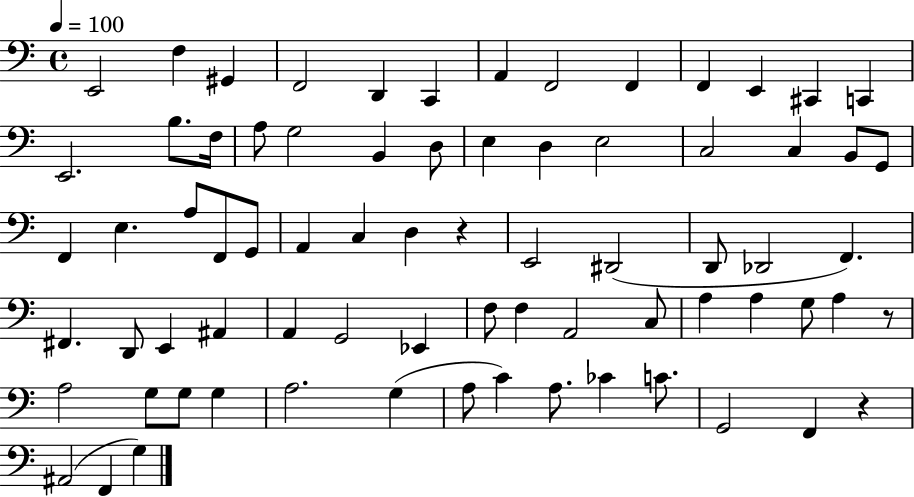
{
  \clef bass
  \time 4/4
  \defaultTimeSignature
  \key c \major
  \tempo 4 = 100
  e,2 f4 gis,4 | f,2 d,4 c,4 | a,4 f,2 f,4 | f,4 e,4 cis,4 c,4 | \break e,2. b8. f16 | a8 g2 b,4 d8 | e4 d4 e2 | c2 c4 b,8 g,8 | \break f,4 e4. a8 f,8 g,8 | a,4 c4 d4 r4 | e,2 dis,2( | d,8 des,2 f,4.) | \break fis,4. d,8 e,4 ais,4 | a,4 g,2 ees,4 | f8 f4 a,2 c8 | a4 a4 g8 a4 r8 | \break a2 g8 g8 g4 | a2. g4( | a8 c'4) a8. ces'4 c'8. | g,2 f,4 r4 | \break ais,2( f,4 g4) | \bar "|."
}